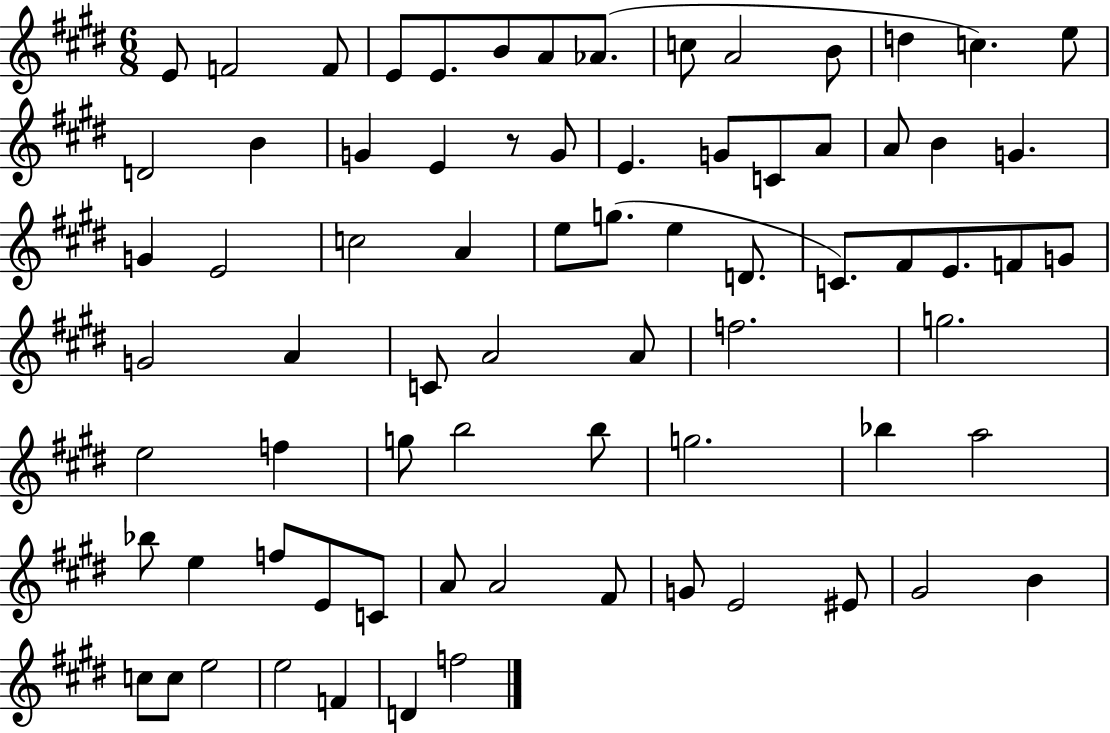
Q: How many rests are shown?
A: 1